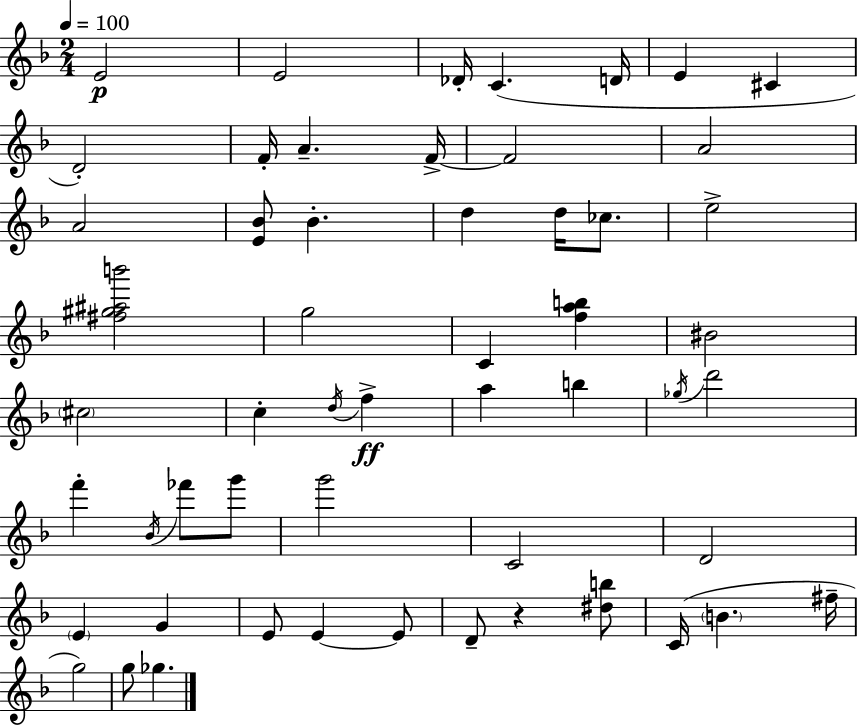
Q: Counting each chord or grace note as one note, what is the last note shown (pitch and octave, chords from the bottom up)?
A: Gb5